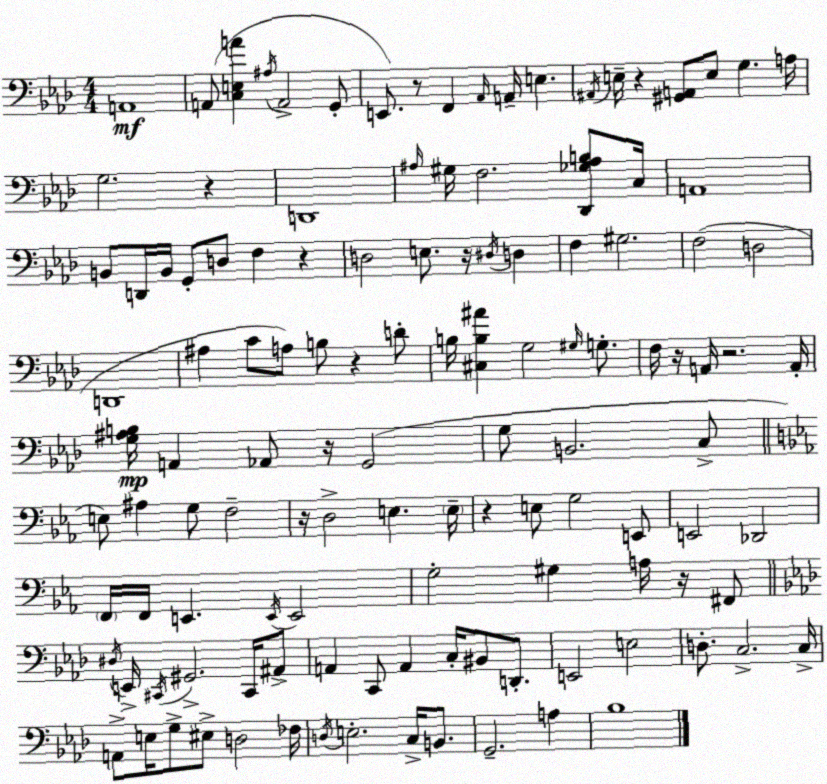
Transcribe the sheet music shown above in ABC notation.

X:1
T:
M:4/4
L:1/8
K:Fm clef=bass
!mf!=A,,8 | (=A,, [C,=E,=A]2 {/^A,/2} !accent!=A,,4 .G,, | =E,,3/2) z F,,2 {A,,/2} !tenuto!=A,,/2 =E,3 | {/^A,,/2} !tenuto!=E,/2 z2 [^G,,=A,,] =E, =G,3 =A,/2 |
G,6 z2 | =D,,8 | {^A,/2} ^G,/2 F,6 [D,,_G,^A,=B,] C,/2 | =A,,8 |
=B,, =D,,/2 =B,,/2 .G,, =D, F,2 z2 | =D,4 =E,3/2 z/2 {/^D,/2} =D,2 | F,2 ^G,6 | (F,4 =D,4 |
=D,,8 | ^A,2 C =A,) =B, z2 .=D | =B,/2 [^C,=B,^A]2 G,4 {^G,/2} .=G,3/2 | F,/2 z/2 =A,,/2 z6 .=A,,/2 |
!mp![G,^A,=B,]/2 =A,,2 _A,, z/2 (G,,4 | G, =B,,6 !accent!C, ||
K:Eb clef=bass
=E,) ^A,2 G, !tenuto!F,4 | z/2 !accent!D,4 =E,3 !tenuto!=E,/2 | z2 =E, G,4 =E,, | =E,,4 _D,,4 |
F,,/2 F,,/2 =E,,3 {/=E,,/2} =E,,4 | .G,4 ^G,2 =A,/2 z/2 ^F,, ||
K:Ab clef=bass
{/^D,/2} !accent!=E,,/2 {/^C,,/2} !accent!^G,,6 ^C,,/2 !accent!^A,, | =A,,2 C,, =A,,2 .C,/2 ^B,, .=D,,3/2 | =E,,4 =E,4 | .=D,3/2 !accent!C,6 !accent!C,/2 |
!accent!=A,, =E,/2 !accent!G, !accent!^E, =D,4 _F,/2 | {/=D,/2} .=E,6 !accent!C,/2 =B,,3/2 | !tenuto!G,,6 =A,2 | B,8 |]